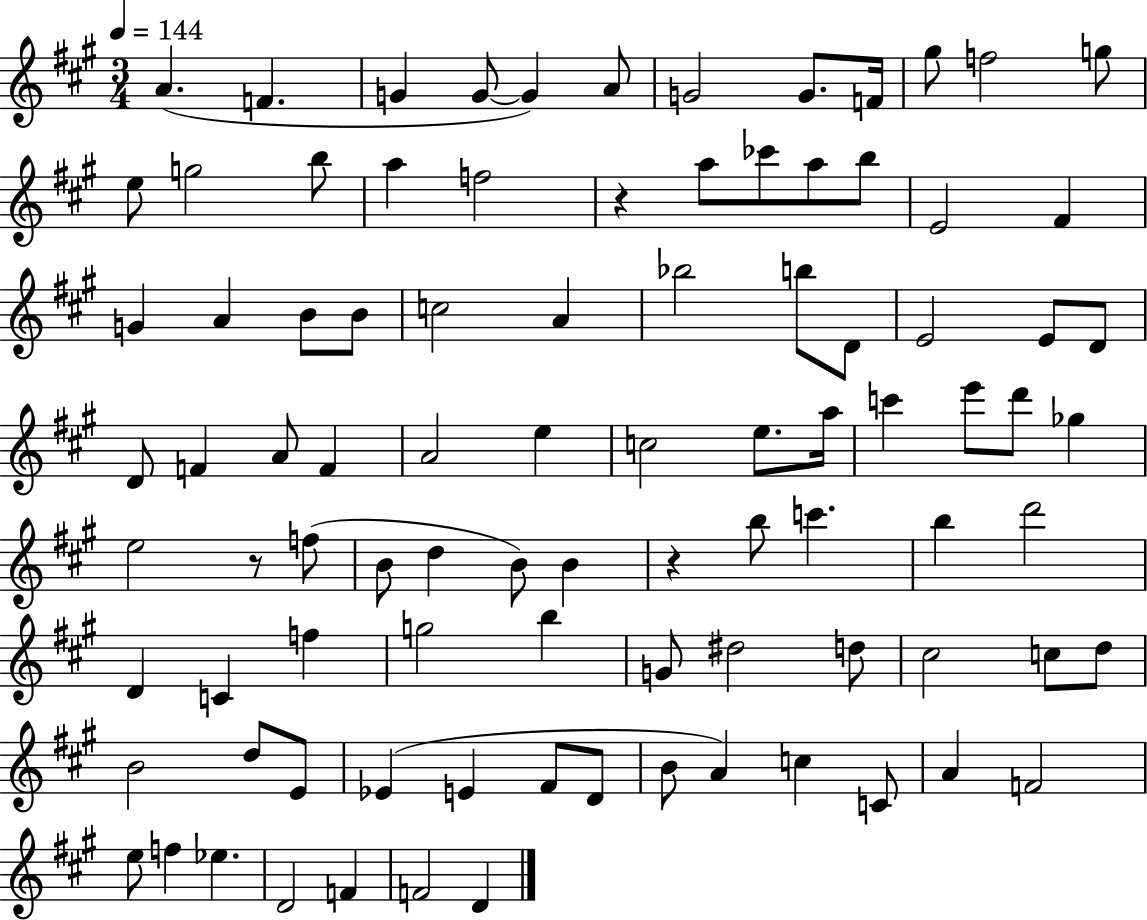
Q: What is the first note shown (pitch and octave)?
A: A4